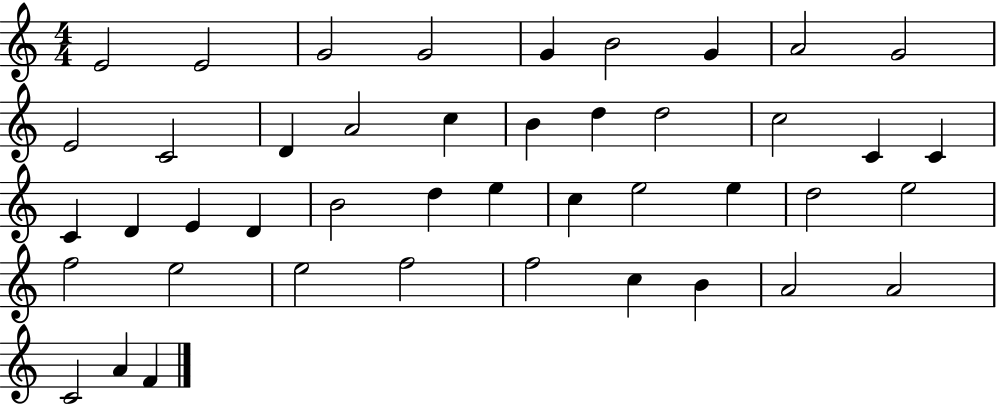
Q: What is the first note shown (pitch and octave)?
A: E4